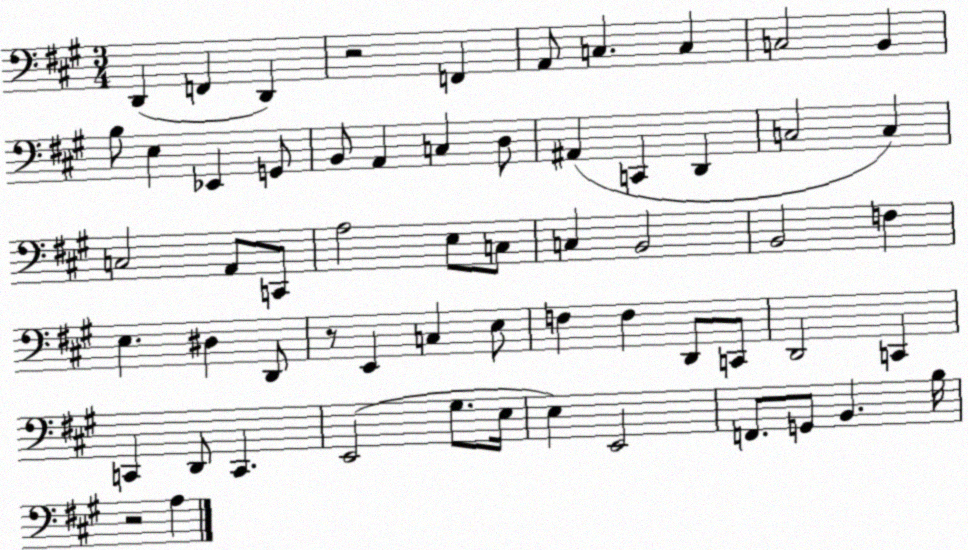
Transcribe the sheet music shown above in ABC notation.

X:1
T:
M:3/4
L:1/8
K:A clef=bass
(D,,2 =F,,2 D,,2) | z4 =F,,2 | A,, =C,3 =C,2 | =C,4 B,,2 |
B, E,2 _E,,2 =G,, | B,, A,,2 =C,2 D, | (^A,,2 =C,,2 D,,2 | =C,4 =C,2) |
=C,4 A,, =C,, | A,4 E, =C, | =C,2 B,,4 | B,,4 =F,2 |
E,3 ^D,2 =D,, | z E,,2 =C,2 E, | =F,2 =F,2 D,, =C,, | D,,4 =C,,2 |
=C,,2 D,, =C,,3 | (E,,4 G,3/2 E,/2 | E,2) E,,4 | =F,,3/2 =G,, B,,3 B,/2 |
z4 A,2 |]